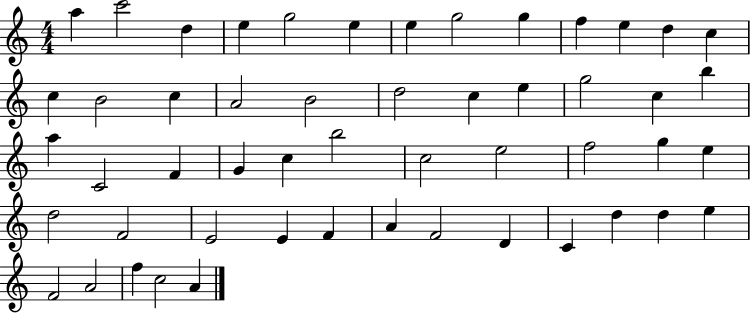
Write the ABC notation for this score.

X:1
T:
M:4/4
L:1/8
K:C
a2 c'4 d2 | e2 g4 e2 | e2 g4 g2 | f2 e2 d2 c2 |
c2 B4 c2 | A4 B4 | d4 c2 e2 | g4 c2 b2 |
a2 C4 F2 | G2 c2 b4 | c4 e4 | f4 g2 e2 |
d4 F4 | E4 E2 F2 | A2 F4 D2 | C2 d2 d2 e2 |
F4 A4 | f2 c4 A2 |]